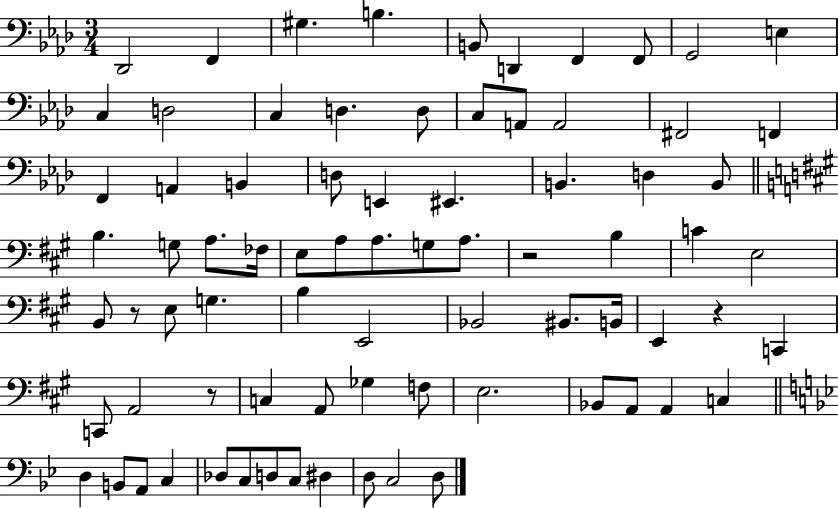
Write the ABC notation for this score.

X:1
T:
M:3/4
L:1/8
K:Ab clef=bass
D,,4 F,,2 | ^G,3 =B,3 | =B,, =D,,2 F,,2 F,, | G,,4 =E,2 |
C,2 =D,4 | C,2 =D,3 =D, | C, =A,, =A,,4 | ^F,,4 =F,,2 |
F,,2 =A,,2 =B,,2 | =D, =E,,2 ^E,,3 | =B,,3 =D,2 =B,, ||
K:A clef=bass
B,3 =G, A,3/2 _F,/2 | E, A, A,3/2 =G, A,3/2 | z4 B,2 | =C2 E,4 |
B,, z E, =G,3 | B,2 E,,4 | _B,,4 ^B,,3/2 =B,,/2 | E,,2 z2 =C,,2 |
=C,, A,,4 z | =C,2 A,, _G,2 =F, | E,6 | _B,, A,, A,,2 =C,2 ||
K:Bb clef=bass
D,2 =B,, A,, C,2 | _D, C, =D, C, ^D,2 | D, C,4 D, |]